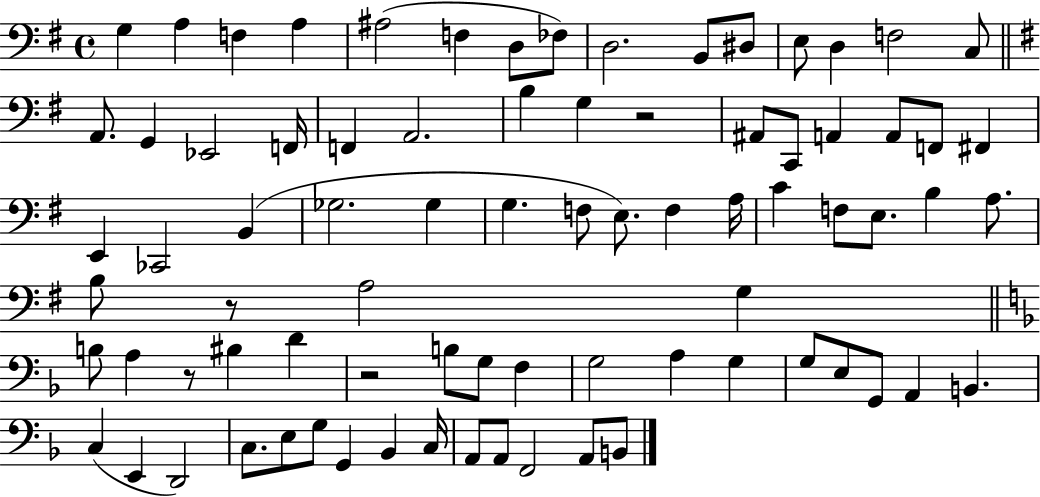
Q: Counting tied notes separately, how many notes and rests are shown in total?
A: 80